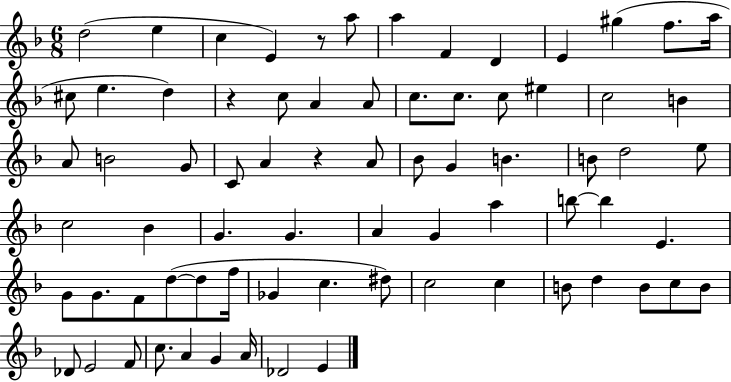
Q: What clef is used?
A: treble